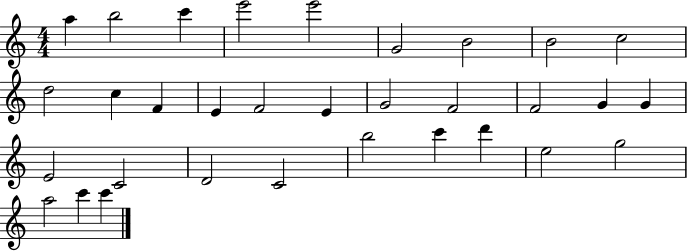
{
  \clef treble
  \numericTimeSignature
  \time 4/4
  \key c \major
  a''4 b''2 c'''4 | e'''2 e'''2 | g'2 b'2 | b'2 c''2 | \break d''2 c''4 f'4 | e'4 f'2 e'4 | g'2 f'2 | f'2 g'4 g'4 | \break e'2 c'2 | d'2 c'2 | b''2 c'''4 d'''4 | e''2 g''2 | \break a''2 c'''4 c'''4 | \bar "|."
}